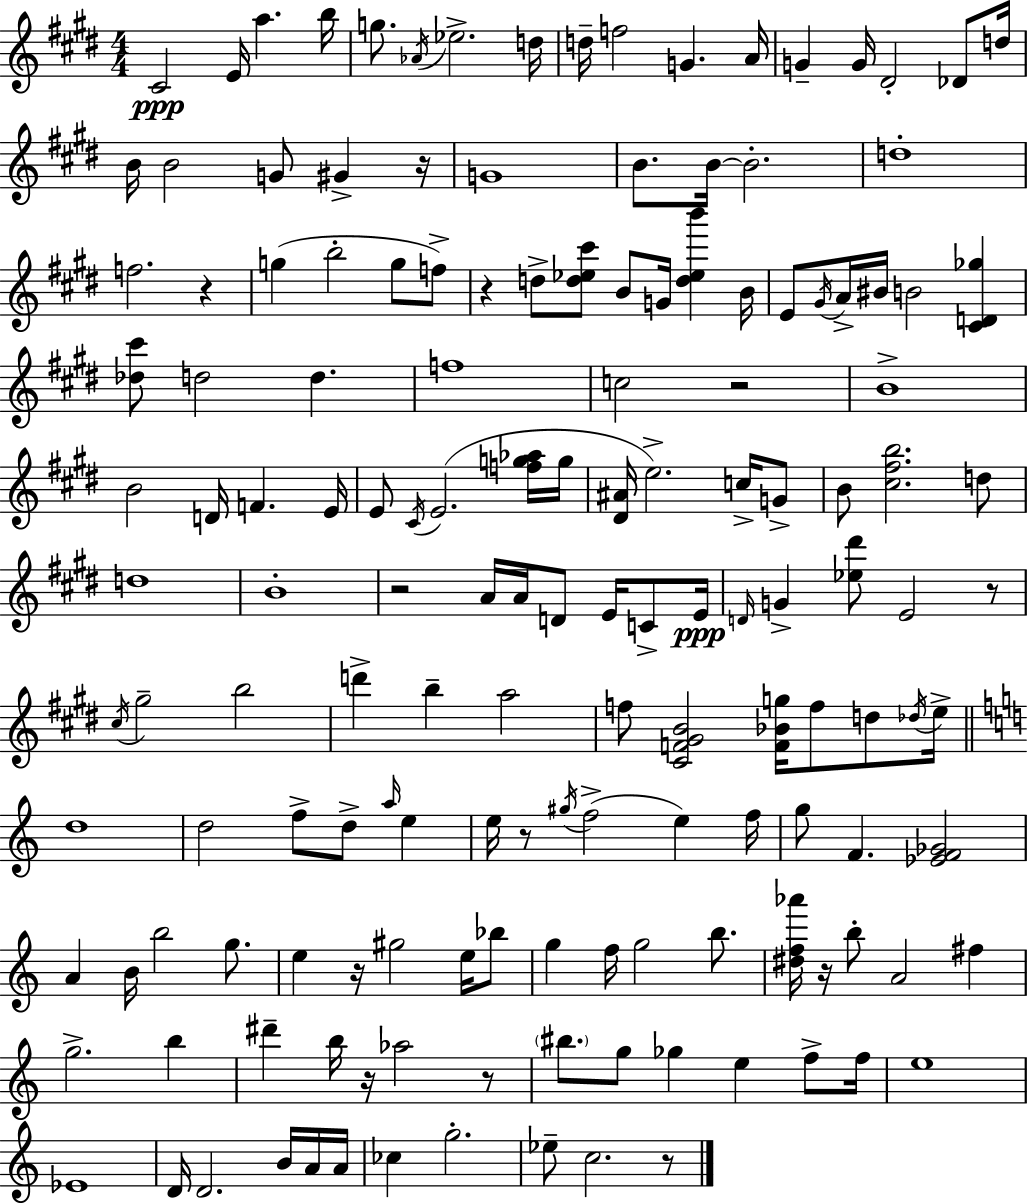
X:1
T:
M:4/4
L:1/8
K:E
!ppp!C4 E/2 a3 b/2 | =g3/2 {/_A/2} !accent!_e6 =d/2 | !tenuto!=d/2 =f4 =G3 A/2 | !tenuto!=G2 =G/2 .D4 _D =d/2 |
B/2 B4 =G !accent!^G2 z/2 | =G8 | B3/2 B/2- .B6 | .=d8 |
=f6 z2 | (=g2 .b4 =g !accent!=f) | z2 !accent!=d [=d_ec'] B =G/2 [=d_eb']2 B/2 | E {/G/2} !accent!A/2 ^B/2 =B4 [C=D_g]2 |
[_dc'] =d4 =d3 | =f8 | =c4 z4 | !accent!B8 |
B4 =D/2 =F3 E/2 | E {/C/2} (E6 [=f=g_a]/2 =g/2 | [D^A]/2 !accent!e6) !accent!=c/2 !accent!=G | B [cfb]6 =d |
=d8 | .B8 | z4 A/2 A/2 =D E/2 !accent!=C !ppp!E/2 | {=D/2} !accent!=G2 [_e^d'] =E4 z |
{/c/2} !tenuto!g4 b4 | !accent!=d'2 !tenuto!b2 a4 | =f [C=FGB]4 [=F_B=g]/2 =f =d {/_d/2} !accent!e/2 ||
K:C
d8 | d4 !accent!f !accent!d {a/2} e2 | e/2 z {/^g/2} (!accent!f4 e2) f/2 | g F3 [_EF_G]4 |
A2 B/2 b4 g3/2 | e2 z/2 ^g4 e/2 _b | g2 f/2 g4 b3/2 | [^df_a']/2 z/2 .b =A4 ^f2 |
!accent!g6 b2 | !tenuto!^d'2 b/2 z/2 _a4 z | ^b3/2 g _g2 e2 !accent!f f/2 | e8 |
_E8 | D/2 D6 B/2 A/2 A/2 | _c2 .g6 | !tenuto!_e c6 z |]